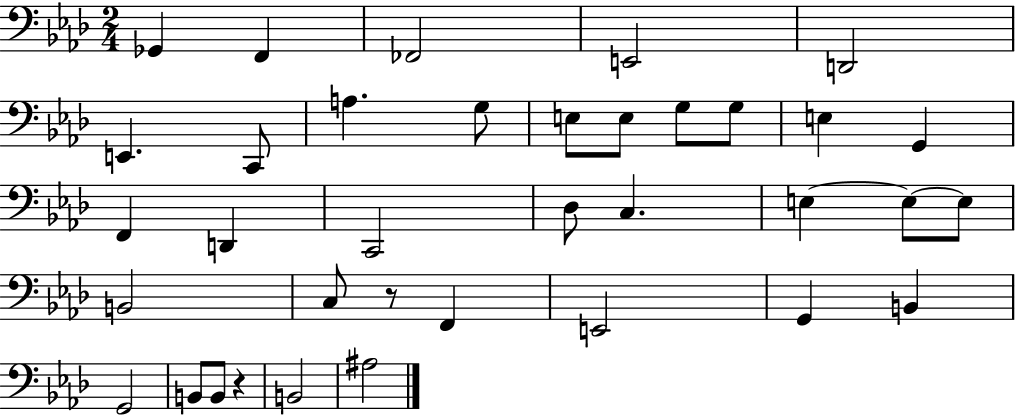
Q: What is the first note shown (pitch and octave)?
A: Gb2